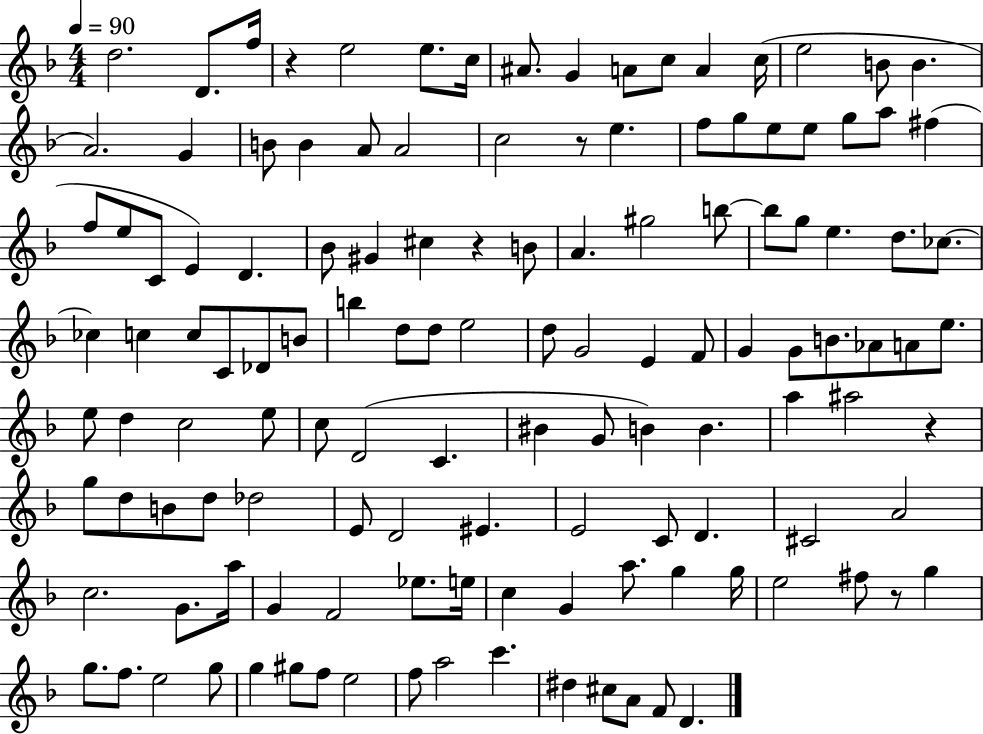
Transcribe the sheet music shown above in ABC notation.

X:1
T:
M:4/4
L:1/8
Q:1/4=90
K:F
d6 D3/2 f/2 | z2 e4 e3/2 c/2 | ^A3/2 G2 =A c =A2 (c/2 | e4 =B =B3 |
A6) G2 | =B =B2 A A4 | c4 z e3 | f g e e g a (^f2 |
f e C E2) D3 | B ^G2 ^c2 z2 =B | A3 ^g4 =b- | =b g e3 d3/2 _c3/2- |
_c2 =c2 =c =C _D =B | =b2 d d e4 | d G4 E2 F | G2 G =B3/2 _A =A e3/2 |
e d2 c4 e | c (D4 C3 | ^B2 G =B2) =B3 | a2 ^a4 z2 |
g d =B d _d4 | E D4 ^E3 | E4 C D3 | ^C4 A4 |
c6 G3/2 a/2 | G2 F4 _e3/2 =e/2 | c2 G2 a3/2 g2 g/2 | e4 ^f z g2 |
g3/2 f3/2 e4 g | g2 ^g f e4 | f a4 c'3 | ^d2 ^c A F =D3 |]